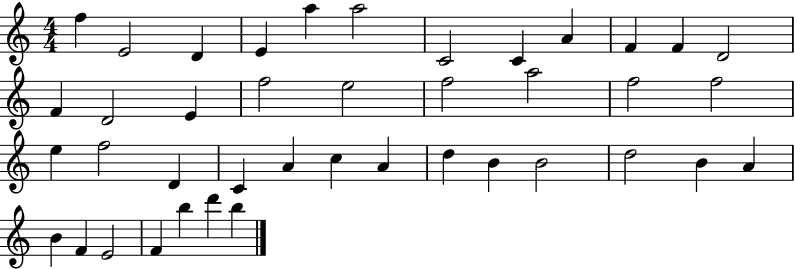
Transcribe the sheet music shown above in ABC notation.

X:1
T:
M:4/4
L:1/8
K:C
f2 E4 D2 | E2 a2 a4 | C4 C2 A2 | F2 F2 D4 |
F2 D4 E2 | f4 e4 | f4 a4 | f4 f4 |
e2 f4 D2 | C2 A2 c2 A2 | d2 B2 B4 | d4 B2 A2 |
B2 F2 E4 | F2 b2 d'2 b2 |]